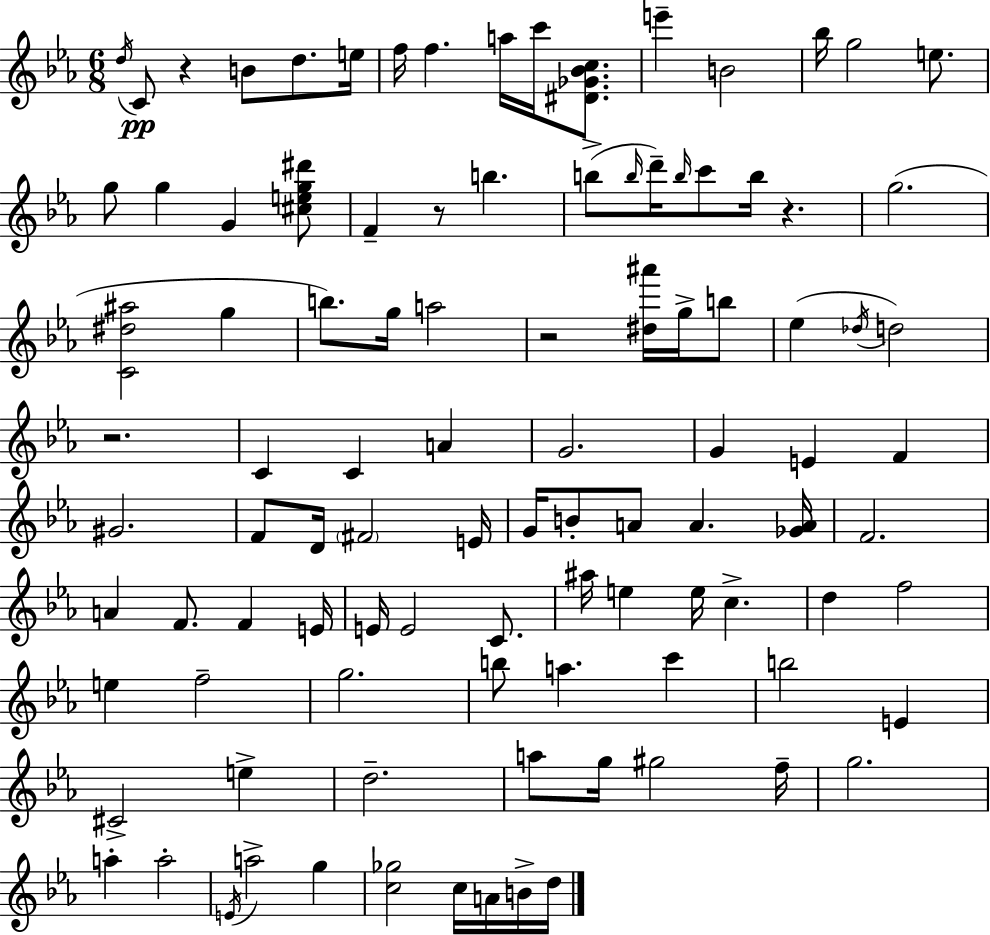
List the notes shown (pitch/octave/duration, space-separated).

{D5/s} C4/e R/q B4/e D5/e. E5/s F5/s F5/q. A5/s C6/s [D#4,Gb4,Bb4,C5]/e. E6/q B4/h Bb5/s G5/h E5/e. G5/e G5/q G4/q [C#5,E5,G5,D#6]/e F4/q R/e B5/q. B5/e {B5/s} D6/s {B5/s} C6/e B5/s R/q. G5/h. [C4,D#5,A#5]/h G5/q B5/e. G5/s A5/h R/h [D#5,A#6]/s G5/s B5/e Eb5/q {Db5/s} D5/h R/h. C4/q C4/q A4/q G4/h. G4/q E4/q F4/q G#4/h. F4/e D4/s F#4/h E4/s G4/s B4/e A4/e A4/q. [Gb4,A4]/s F4/h. A4/q F4/e. F4/q E4/s E4/s E4/h C4/e. A#5/s E5/q E5/s C5/q. D5/q F5/h E5/q F5/h G5/h. B5/e A5/q. C6/q B5/h E4/q C#4/h E5/q D5/h. A5/e G5/s G#5/h F5/s G5/h. A5/q A5/h {E4/s} A5/h G5/q [C5,Gb5]/h C5/s A4/s B4/s D5/s